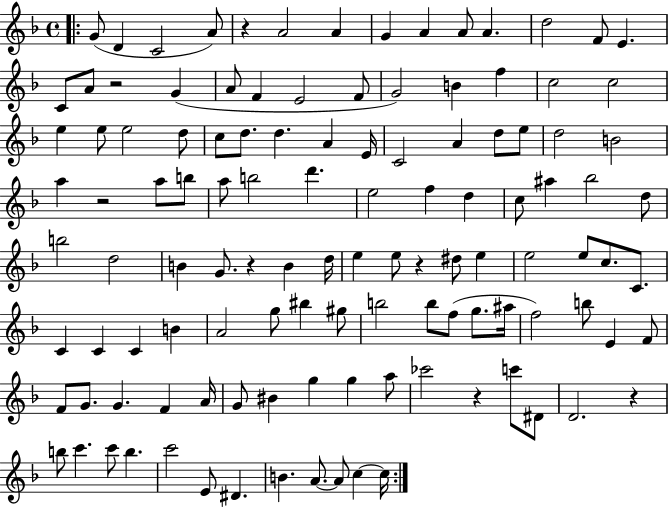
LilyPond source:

{
  \clef treble
  \time 4/4
  \defaultTimeSignature
  \key f \major
  \repeat volta 2 { \bar ".|:" g'8( d'4 c'2 a'8) | r4 a'2 a'4 | g'4 a'4 a'8 a'4. | d''2 f'8 e'4. | \break c'8 a'8 r2 g'4( | a'8 f'4 e'2 f'8 | g'2) b'4 f''4 | c''2 c''2 | \break e''4 e''8 e''2 d''8 | c''8 d''8. d''4. a'4 e'16 | c'2 a'4 d''8 e''8 | d''2 b'2 | \break a''4 r2 a''8 b''8 | a''8 b''2 d'''4. | e''2 f''4 d''4 | c''8 ais''4 bes''2 d''8 | \break b''2 d''2 | b'4 g'8. r4 b'4 d''16 | e''4 e''8 r4 dis''8 e''4 | e''2 e''8 c''8. c'8. | \break c'4 c'4 c'4 b'4 | a'2 g''8 bis''4 gis''8 | b''2 b''8 f''8( g''8. ais''16 | f''2) b''8 e'4 f'8 | \break f'8 g'8. g'4. f'4 a'16 | g'8 bis'4 g''4 g''4 a''8 | ces'''2 r4 c'''8 dis'8 | d'2. r4 | \break b''8 c'''4. c'''8 b''4. | c'''2 e'8 dis'4. | b'4. a'8.~ a'8 c''4~ c''16 | }
}